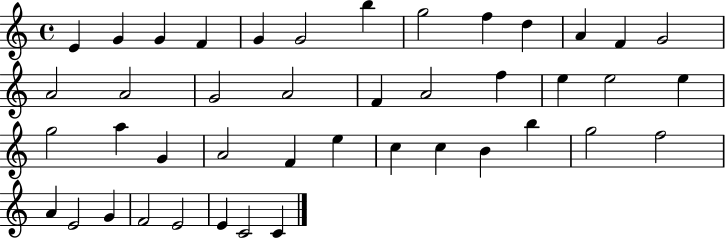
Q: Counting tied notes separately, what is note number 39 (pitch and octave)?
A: F4